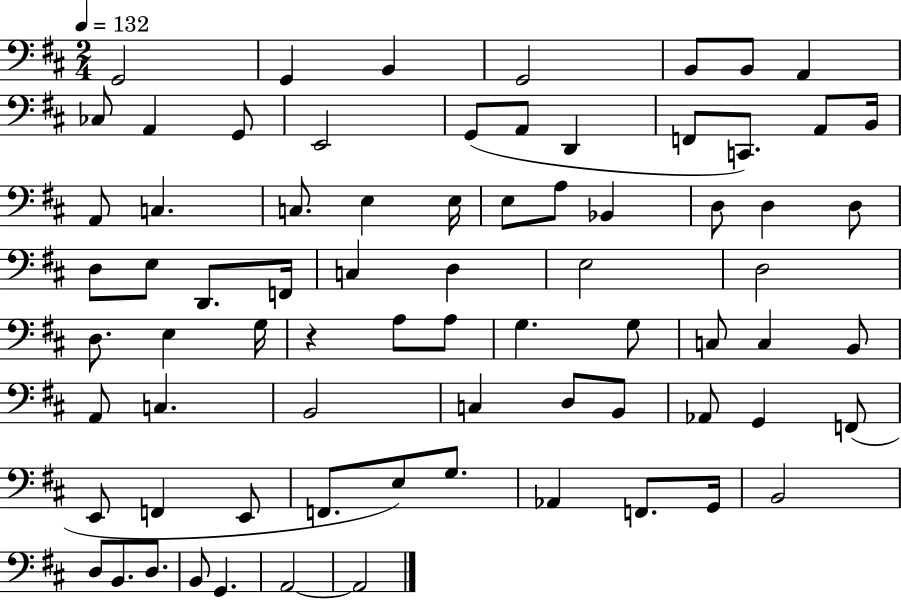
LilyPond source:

{
  \clef bass
  \numericTimeSignature
  \time 2/4
  \key d \major
  \tempo 4 = 132
  g,2 | g,4 b,4 | g,2 | b,8 b,8 a,4 | \break ces8 a,4 g,8 | e,2 | g,8( a,8 d,4 | f,8 c,8.) a,8 b,16 | \break a,8 c4. | c8. e4 e16 | e8 a8 bes,4 | d8 d4 d8 | \break d8 e8 d,8. f,16 | c4 d4 | e2 | d2 | \break d8. e4 g16 | r4 a8 a8 | g4. g8 | c8 c4 b,8 | \break a,8 c4. | b,2 | c4 d8 b,8 | aes,8 g,4 f,8( | \break e,8 f,4 e,8 | f,8. e8) g8. | aes,4 f,8. g,16 | b,2 | \break d8 b,8. d8. | b,8 g,4. | a,2~ | a,2 | \break \bar "|."
}